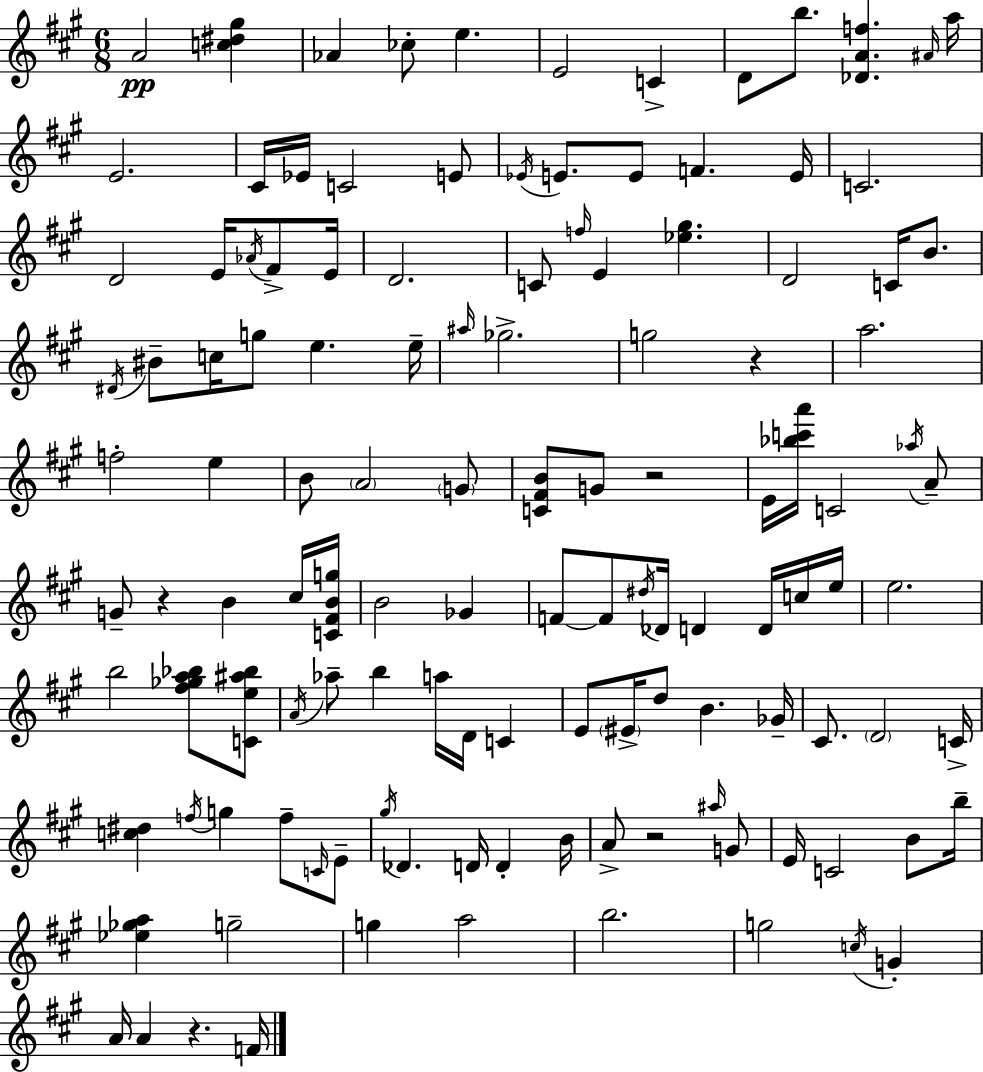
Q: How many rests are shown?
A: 5